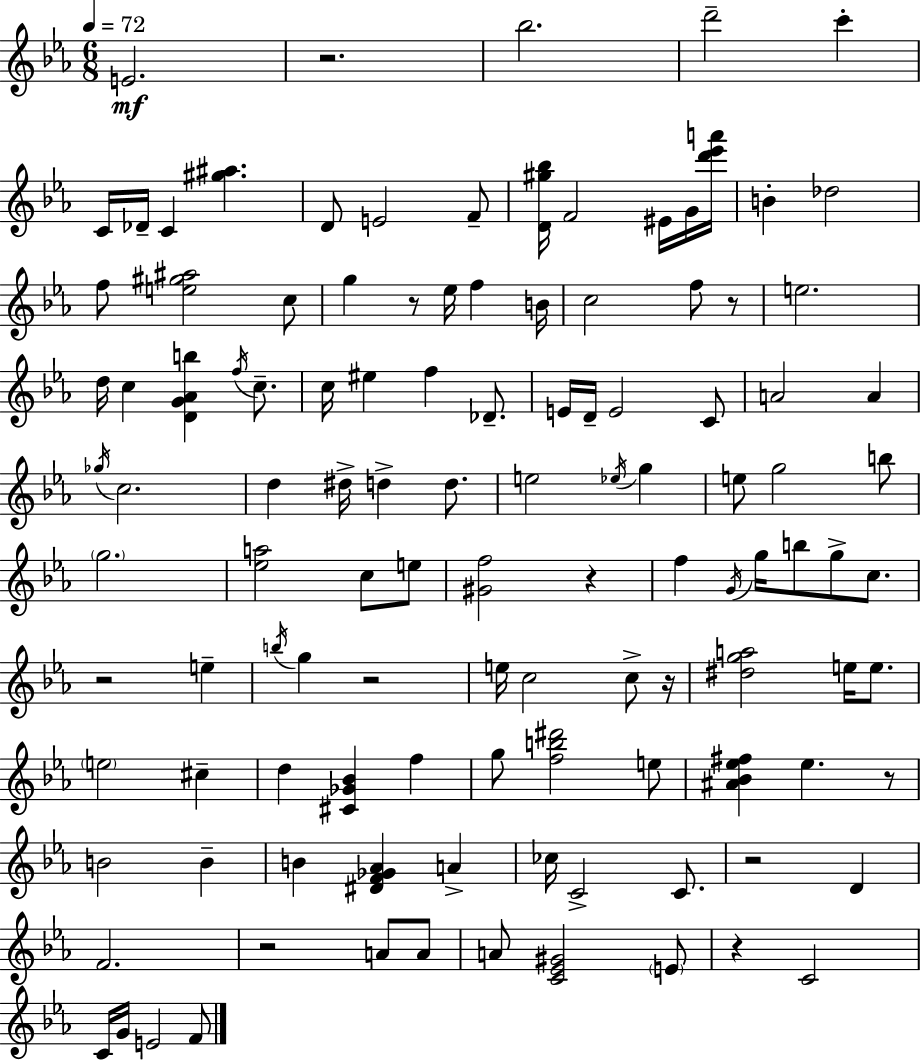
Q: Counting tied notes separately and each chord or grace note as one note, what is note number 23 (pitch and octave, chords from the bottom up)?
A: Eb5